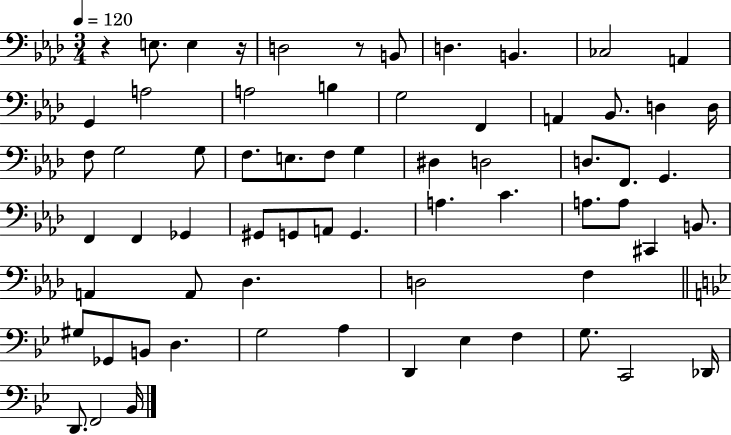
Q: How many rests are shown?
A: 3